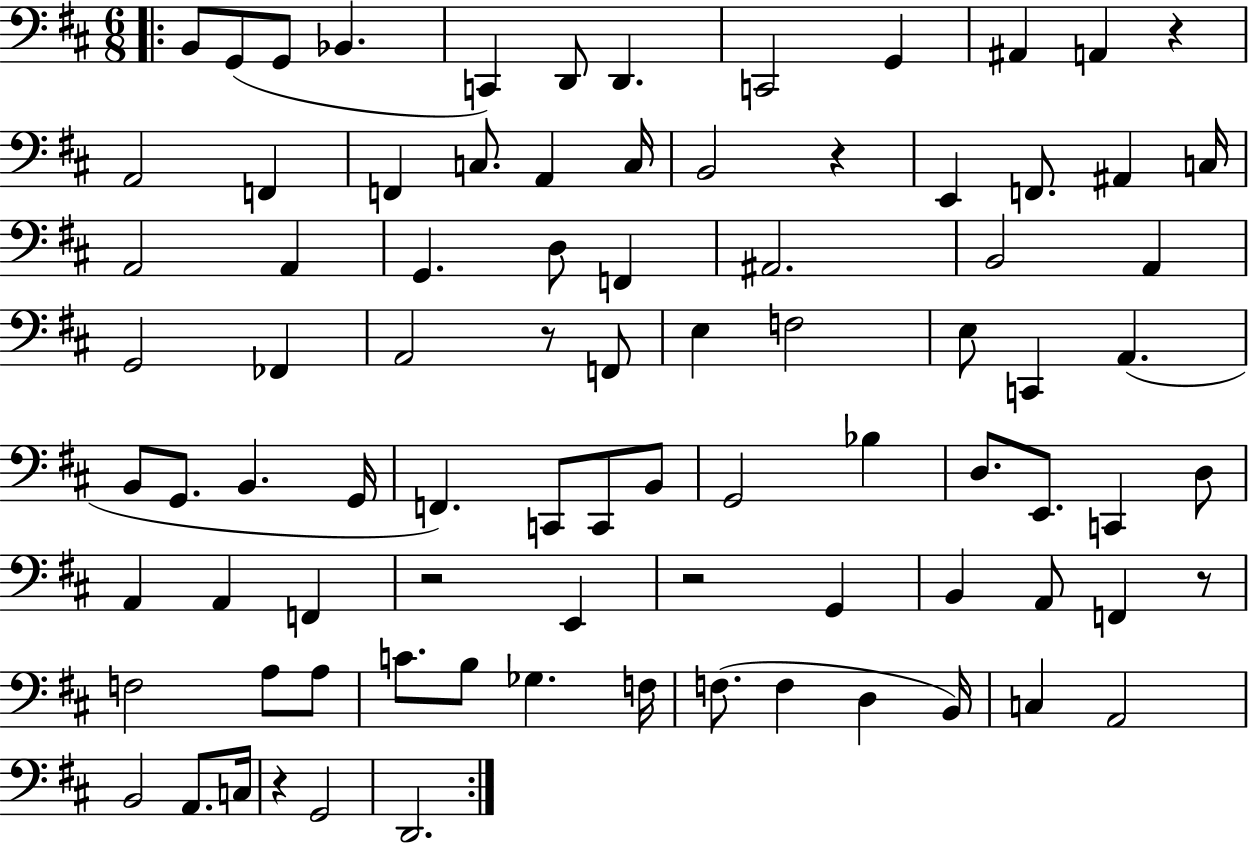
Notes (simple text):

B2/e G2/e G2/e Bb2/q. C2/q D2/e D2/q. C2/h G2/q A#2/q A2/q R/q A2/h F2/q F2/q C3/e. A2/q C3/s B2/h R/q E2/q F2/e. A#2/q C3/s A2/h A2/q G2/q. D3/e F2/q A#2/h. B2/h A2/q G2/h Fb2/q A2/h R/e F2/e E3/q F3/h E3/e C2/q A2/q. B2/e G2/e. B2/q. G2/s F2/q. C2/e C2/e B2/e G2/h Bb3/q D3/e. E2/e. C2/q D3/e A2/q A2/q F2/q R/h E2/q R/h G2/q B2/q A2/e F2/q R/e F3/h A3/e A3/e C4/e. B3/e Gb3/q. F3/s F3/e. F3/q D3/q B2/s C3/q A2/h B2/h A2/e. C3/s R/q G2/h D2/h.